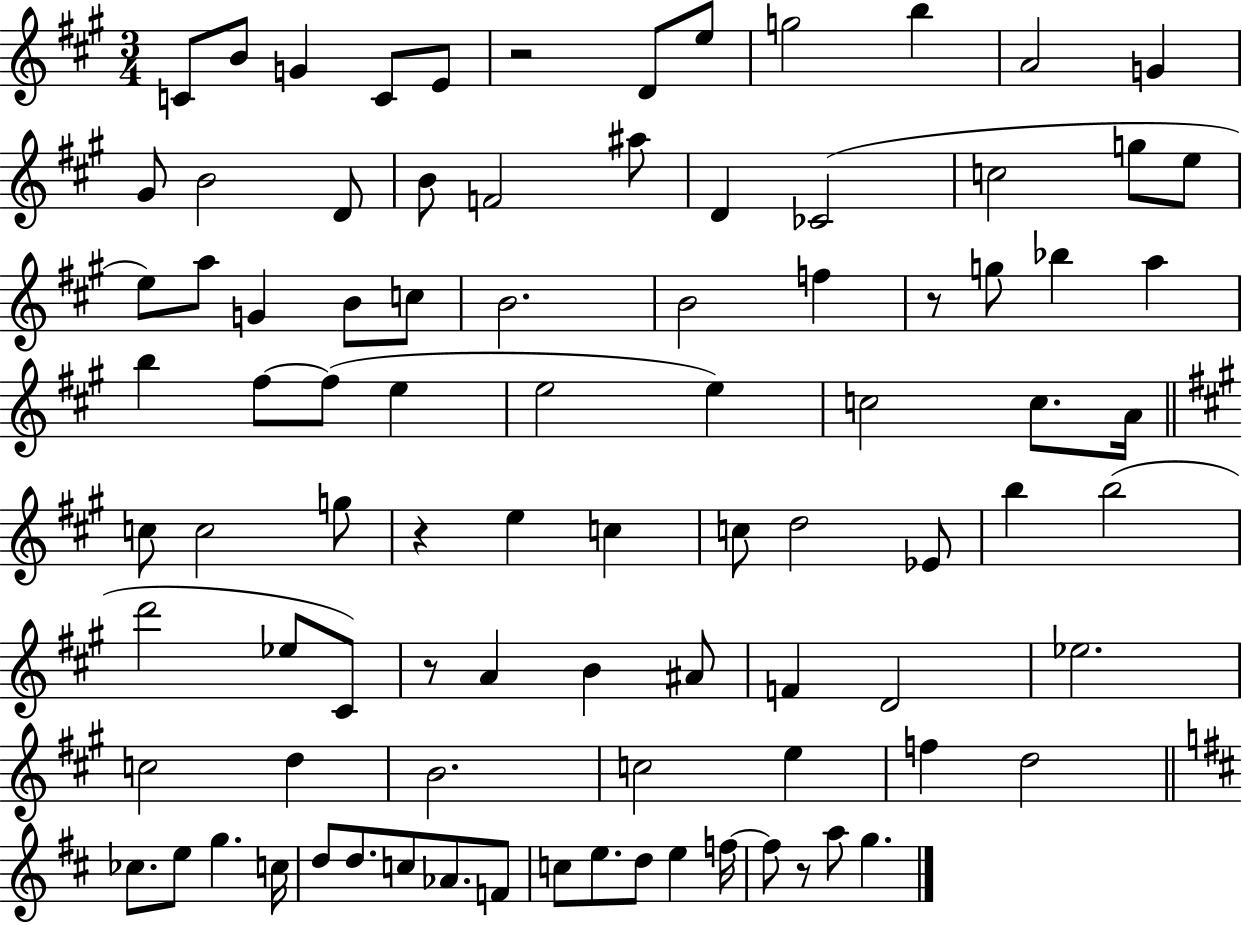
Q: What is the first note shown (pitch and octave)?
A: C4